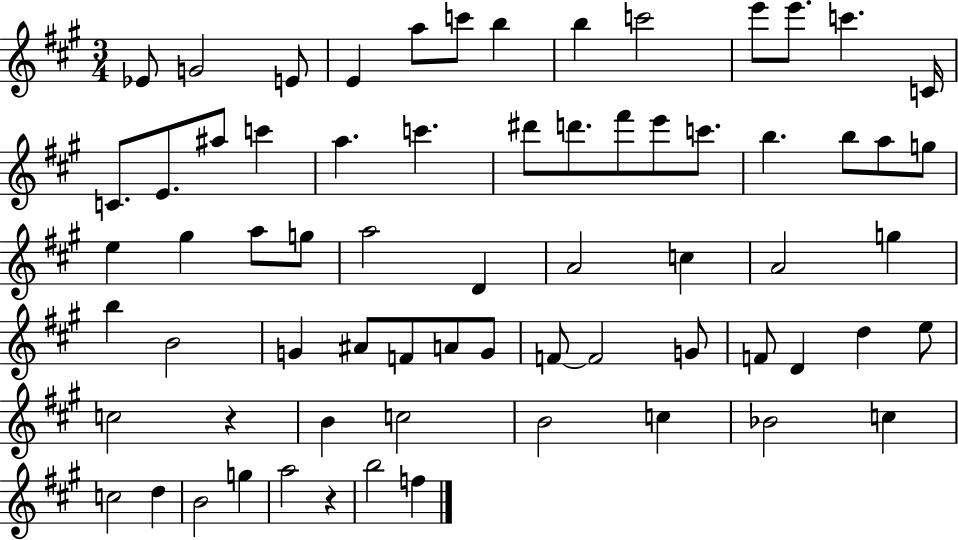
{
  \clef treble
  \numericTimeSignature
  \time 3/4
  \key a \major
  ees'8 g'2 e'8 | e'4 a''8 c'''8 b''4 | b''4 c'''2 | e'''8 e'''8. c'''4. c'16 | \break c'8. e'8. ais''8 c'''4 | a''4. c'''4. | dis'''8 d'''8. fis'''8 e'''8 c'''8. | b''4. b''8 a''8 g''8 | \break e''4 gis''4 a''8 g''8 | a''2 d'4 | a'2 c''4 | a'2 g''4 | \break b''4 b'2 | g'4 ais'8 f'8 a'8 g'8 | f'8~ f'2 g'8 | f'8 d'4 d''4 e''8 | \break c''2 r4 | b'4 c''2 | b'2 c''4 | bes'2 c''4 | \break c''2 d''4 | b'2 g''4 | a''2 r4 | b''2 f''4 | \break \bar "|."
}